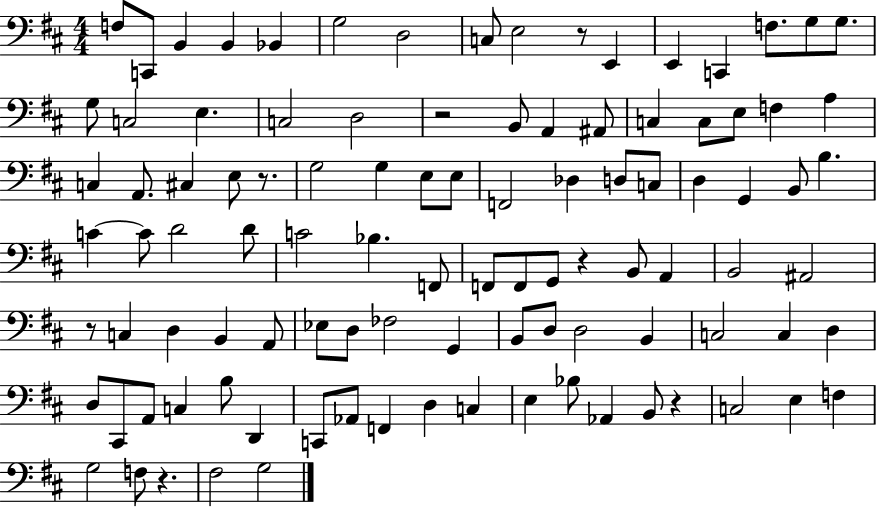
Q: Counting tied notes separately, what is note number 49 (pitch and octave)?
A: C4